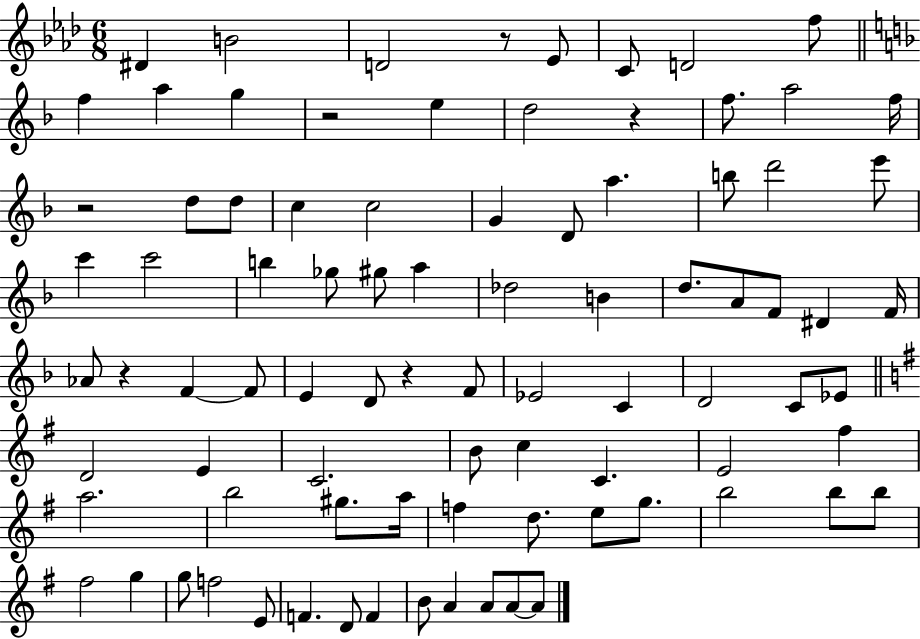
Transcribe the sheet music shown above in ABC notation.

X:1
T:
M:6/8
L:1/8
K:Ab
^D2 =B4 | =D4 z E | C =D4 f ||
K:F
f2 a2 g2 | z4 e2 | d4 z2 | f3/2 a4 f/2 |
z4 d d | c2 c4 | G2 D a3 | =b d'4 e' |
c'2 c'4 | =b2 _g ^g a2 | _d4 =B2 | d3/2 A F ^D2 F/2 |
_A z2 F2- F | E2 D z2 F | _E4 C2 | D4 C _E ||
K:G
D4 E2 | C6 | B c2 C3 | E4 f2 |
a6 | b4 ^g3/2 a/2 | =f2 d3/2 e g3/2 | b4 b b |
f4 g2 | g =f4 E | =F3 D =F2 | B A2 A A- A |]